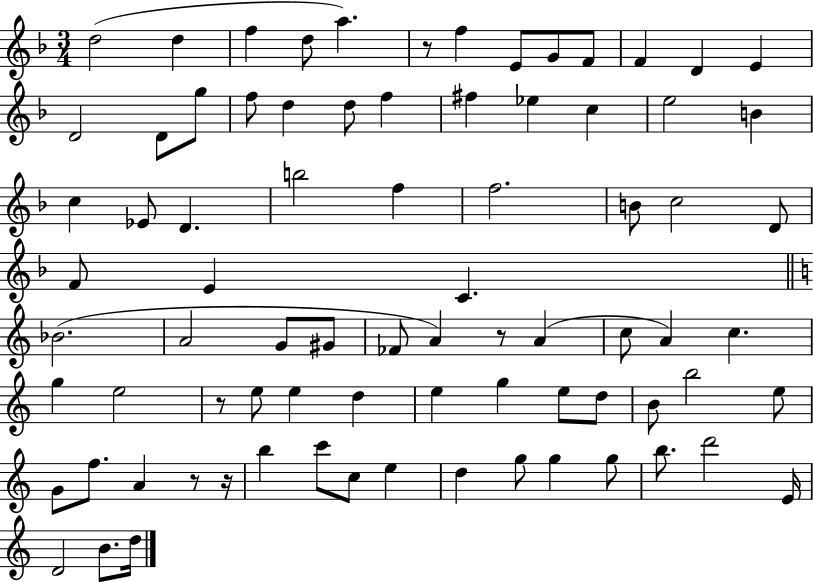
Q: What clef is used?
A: treble